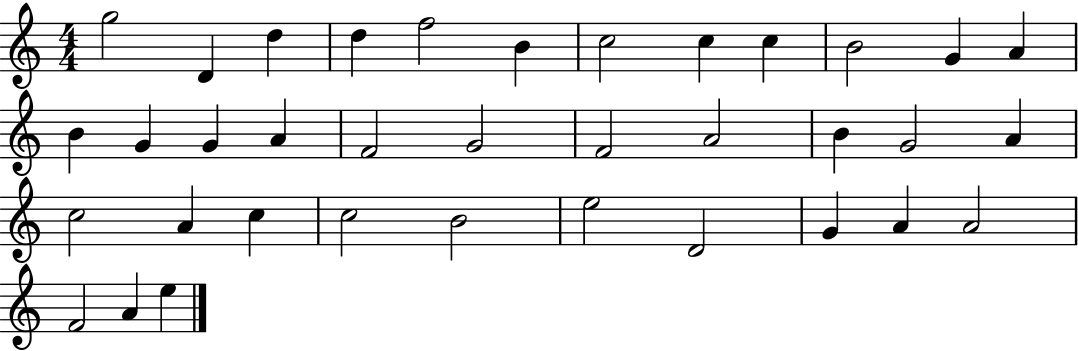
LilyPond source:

{
  \clef treble
  \numericTimeSignature
  \time 4/4
  \key c \major
  g''2 d'4 d''4 | d''4 f''2 b'4 | c''2 c''4 c''4 | b'2 g'4 a'4 | \break b'4 g'4 g'4 a'4 | f'2 g'2 | f'2 a'2 | b'4 g'2 a'4 | \break c''2 a'4 c''4 | c''2 b'2 | e''2 d'2 | g'4 a'4 a'2 | \break f'2 a'4 e''4 | \bar "|."
}